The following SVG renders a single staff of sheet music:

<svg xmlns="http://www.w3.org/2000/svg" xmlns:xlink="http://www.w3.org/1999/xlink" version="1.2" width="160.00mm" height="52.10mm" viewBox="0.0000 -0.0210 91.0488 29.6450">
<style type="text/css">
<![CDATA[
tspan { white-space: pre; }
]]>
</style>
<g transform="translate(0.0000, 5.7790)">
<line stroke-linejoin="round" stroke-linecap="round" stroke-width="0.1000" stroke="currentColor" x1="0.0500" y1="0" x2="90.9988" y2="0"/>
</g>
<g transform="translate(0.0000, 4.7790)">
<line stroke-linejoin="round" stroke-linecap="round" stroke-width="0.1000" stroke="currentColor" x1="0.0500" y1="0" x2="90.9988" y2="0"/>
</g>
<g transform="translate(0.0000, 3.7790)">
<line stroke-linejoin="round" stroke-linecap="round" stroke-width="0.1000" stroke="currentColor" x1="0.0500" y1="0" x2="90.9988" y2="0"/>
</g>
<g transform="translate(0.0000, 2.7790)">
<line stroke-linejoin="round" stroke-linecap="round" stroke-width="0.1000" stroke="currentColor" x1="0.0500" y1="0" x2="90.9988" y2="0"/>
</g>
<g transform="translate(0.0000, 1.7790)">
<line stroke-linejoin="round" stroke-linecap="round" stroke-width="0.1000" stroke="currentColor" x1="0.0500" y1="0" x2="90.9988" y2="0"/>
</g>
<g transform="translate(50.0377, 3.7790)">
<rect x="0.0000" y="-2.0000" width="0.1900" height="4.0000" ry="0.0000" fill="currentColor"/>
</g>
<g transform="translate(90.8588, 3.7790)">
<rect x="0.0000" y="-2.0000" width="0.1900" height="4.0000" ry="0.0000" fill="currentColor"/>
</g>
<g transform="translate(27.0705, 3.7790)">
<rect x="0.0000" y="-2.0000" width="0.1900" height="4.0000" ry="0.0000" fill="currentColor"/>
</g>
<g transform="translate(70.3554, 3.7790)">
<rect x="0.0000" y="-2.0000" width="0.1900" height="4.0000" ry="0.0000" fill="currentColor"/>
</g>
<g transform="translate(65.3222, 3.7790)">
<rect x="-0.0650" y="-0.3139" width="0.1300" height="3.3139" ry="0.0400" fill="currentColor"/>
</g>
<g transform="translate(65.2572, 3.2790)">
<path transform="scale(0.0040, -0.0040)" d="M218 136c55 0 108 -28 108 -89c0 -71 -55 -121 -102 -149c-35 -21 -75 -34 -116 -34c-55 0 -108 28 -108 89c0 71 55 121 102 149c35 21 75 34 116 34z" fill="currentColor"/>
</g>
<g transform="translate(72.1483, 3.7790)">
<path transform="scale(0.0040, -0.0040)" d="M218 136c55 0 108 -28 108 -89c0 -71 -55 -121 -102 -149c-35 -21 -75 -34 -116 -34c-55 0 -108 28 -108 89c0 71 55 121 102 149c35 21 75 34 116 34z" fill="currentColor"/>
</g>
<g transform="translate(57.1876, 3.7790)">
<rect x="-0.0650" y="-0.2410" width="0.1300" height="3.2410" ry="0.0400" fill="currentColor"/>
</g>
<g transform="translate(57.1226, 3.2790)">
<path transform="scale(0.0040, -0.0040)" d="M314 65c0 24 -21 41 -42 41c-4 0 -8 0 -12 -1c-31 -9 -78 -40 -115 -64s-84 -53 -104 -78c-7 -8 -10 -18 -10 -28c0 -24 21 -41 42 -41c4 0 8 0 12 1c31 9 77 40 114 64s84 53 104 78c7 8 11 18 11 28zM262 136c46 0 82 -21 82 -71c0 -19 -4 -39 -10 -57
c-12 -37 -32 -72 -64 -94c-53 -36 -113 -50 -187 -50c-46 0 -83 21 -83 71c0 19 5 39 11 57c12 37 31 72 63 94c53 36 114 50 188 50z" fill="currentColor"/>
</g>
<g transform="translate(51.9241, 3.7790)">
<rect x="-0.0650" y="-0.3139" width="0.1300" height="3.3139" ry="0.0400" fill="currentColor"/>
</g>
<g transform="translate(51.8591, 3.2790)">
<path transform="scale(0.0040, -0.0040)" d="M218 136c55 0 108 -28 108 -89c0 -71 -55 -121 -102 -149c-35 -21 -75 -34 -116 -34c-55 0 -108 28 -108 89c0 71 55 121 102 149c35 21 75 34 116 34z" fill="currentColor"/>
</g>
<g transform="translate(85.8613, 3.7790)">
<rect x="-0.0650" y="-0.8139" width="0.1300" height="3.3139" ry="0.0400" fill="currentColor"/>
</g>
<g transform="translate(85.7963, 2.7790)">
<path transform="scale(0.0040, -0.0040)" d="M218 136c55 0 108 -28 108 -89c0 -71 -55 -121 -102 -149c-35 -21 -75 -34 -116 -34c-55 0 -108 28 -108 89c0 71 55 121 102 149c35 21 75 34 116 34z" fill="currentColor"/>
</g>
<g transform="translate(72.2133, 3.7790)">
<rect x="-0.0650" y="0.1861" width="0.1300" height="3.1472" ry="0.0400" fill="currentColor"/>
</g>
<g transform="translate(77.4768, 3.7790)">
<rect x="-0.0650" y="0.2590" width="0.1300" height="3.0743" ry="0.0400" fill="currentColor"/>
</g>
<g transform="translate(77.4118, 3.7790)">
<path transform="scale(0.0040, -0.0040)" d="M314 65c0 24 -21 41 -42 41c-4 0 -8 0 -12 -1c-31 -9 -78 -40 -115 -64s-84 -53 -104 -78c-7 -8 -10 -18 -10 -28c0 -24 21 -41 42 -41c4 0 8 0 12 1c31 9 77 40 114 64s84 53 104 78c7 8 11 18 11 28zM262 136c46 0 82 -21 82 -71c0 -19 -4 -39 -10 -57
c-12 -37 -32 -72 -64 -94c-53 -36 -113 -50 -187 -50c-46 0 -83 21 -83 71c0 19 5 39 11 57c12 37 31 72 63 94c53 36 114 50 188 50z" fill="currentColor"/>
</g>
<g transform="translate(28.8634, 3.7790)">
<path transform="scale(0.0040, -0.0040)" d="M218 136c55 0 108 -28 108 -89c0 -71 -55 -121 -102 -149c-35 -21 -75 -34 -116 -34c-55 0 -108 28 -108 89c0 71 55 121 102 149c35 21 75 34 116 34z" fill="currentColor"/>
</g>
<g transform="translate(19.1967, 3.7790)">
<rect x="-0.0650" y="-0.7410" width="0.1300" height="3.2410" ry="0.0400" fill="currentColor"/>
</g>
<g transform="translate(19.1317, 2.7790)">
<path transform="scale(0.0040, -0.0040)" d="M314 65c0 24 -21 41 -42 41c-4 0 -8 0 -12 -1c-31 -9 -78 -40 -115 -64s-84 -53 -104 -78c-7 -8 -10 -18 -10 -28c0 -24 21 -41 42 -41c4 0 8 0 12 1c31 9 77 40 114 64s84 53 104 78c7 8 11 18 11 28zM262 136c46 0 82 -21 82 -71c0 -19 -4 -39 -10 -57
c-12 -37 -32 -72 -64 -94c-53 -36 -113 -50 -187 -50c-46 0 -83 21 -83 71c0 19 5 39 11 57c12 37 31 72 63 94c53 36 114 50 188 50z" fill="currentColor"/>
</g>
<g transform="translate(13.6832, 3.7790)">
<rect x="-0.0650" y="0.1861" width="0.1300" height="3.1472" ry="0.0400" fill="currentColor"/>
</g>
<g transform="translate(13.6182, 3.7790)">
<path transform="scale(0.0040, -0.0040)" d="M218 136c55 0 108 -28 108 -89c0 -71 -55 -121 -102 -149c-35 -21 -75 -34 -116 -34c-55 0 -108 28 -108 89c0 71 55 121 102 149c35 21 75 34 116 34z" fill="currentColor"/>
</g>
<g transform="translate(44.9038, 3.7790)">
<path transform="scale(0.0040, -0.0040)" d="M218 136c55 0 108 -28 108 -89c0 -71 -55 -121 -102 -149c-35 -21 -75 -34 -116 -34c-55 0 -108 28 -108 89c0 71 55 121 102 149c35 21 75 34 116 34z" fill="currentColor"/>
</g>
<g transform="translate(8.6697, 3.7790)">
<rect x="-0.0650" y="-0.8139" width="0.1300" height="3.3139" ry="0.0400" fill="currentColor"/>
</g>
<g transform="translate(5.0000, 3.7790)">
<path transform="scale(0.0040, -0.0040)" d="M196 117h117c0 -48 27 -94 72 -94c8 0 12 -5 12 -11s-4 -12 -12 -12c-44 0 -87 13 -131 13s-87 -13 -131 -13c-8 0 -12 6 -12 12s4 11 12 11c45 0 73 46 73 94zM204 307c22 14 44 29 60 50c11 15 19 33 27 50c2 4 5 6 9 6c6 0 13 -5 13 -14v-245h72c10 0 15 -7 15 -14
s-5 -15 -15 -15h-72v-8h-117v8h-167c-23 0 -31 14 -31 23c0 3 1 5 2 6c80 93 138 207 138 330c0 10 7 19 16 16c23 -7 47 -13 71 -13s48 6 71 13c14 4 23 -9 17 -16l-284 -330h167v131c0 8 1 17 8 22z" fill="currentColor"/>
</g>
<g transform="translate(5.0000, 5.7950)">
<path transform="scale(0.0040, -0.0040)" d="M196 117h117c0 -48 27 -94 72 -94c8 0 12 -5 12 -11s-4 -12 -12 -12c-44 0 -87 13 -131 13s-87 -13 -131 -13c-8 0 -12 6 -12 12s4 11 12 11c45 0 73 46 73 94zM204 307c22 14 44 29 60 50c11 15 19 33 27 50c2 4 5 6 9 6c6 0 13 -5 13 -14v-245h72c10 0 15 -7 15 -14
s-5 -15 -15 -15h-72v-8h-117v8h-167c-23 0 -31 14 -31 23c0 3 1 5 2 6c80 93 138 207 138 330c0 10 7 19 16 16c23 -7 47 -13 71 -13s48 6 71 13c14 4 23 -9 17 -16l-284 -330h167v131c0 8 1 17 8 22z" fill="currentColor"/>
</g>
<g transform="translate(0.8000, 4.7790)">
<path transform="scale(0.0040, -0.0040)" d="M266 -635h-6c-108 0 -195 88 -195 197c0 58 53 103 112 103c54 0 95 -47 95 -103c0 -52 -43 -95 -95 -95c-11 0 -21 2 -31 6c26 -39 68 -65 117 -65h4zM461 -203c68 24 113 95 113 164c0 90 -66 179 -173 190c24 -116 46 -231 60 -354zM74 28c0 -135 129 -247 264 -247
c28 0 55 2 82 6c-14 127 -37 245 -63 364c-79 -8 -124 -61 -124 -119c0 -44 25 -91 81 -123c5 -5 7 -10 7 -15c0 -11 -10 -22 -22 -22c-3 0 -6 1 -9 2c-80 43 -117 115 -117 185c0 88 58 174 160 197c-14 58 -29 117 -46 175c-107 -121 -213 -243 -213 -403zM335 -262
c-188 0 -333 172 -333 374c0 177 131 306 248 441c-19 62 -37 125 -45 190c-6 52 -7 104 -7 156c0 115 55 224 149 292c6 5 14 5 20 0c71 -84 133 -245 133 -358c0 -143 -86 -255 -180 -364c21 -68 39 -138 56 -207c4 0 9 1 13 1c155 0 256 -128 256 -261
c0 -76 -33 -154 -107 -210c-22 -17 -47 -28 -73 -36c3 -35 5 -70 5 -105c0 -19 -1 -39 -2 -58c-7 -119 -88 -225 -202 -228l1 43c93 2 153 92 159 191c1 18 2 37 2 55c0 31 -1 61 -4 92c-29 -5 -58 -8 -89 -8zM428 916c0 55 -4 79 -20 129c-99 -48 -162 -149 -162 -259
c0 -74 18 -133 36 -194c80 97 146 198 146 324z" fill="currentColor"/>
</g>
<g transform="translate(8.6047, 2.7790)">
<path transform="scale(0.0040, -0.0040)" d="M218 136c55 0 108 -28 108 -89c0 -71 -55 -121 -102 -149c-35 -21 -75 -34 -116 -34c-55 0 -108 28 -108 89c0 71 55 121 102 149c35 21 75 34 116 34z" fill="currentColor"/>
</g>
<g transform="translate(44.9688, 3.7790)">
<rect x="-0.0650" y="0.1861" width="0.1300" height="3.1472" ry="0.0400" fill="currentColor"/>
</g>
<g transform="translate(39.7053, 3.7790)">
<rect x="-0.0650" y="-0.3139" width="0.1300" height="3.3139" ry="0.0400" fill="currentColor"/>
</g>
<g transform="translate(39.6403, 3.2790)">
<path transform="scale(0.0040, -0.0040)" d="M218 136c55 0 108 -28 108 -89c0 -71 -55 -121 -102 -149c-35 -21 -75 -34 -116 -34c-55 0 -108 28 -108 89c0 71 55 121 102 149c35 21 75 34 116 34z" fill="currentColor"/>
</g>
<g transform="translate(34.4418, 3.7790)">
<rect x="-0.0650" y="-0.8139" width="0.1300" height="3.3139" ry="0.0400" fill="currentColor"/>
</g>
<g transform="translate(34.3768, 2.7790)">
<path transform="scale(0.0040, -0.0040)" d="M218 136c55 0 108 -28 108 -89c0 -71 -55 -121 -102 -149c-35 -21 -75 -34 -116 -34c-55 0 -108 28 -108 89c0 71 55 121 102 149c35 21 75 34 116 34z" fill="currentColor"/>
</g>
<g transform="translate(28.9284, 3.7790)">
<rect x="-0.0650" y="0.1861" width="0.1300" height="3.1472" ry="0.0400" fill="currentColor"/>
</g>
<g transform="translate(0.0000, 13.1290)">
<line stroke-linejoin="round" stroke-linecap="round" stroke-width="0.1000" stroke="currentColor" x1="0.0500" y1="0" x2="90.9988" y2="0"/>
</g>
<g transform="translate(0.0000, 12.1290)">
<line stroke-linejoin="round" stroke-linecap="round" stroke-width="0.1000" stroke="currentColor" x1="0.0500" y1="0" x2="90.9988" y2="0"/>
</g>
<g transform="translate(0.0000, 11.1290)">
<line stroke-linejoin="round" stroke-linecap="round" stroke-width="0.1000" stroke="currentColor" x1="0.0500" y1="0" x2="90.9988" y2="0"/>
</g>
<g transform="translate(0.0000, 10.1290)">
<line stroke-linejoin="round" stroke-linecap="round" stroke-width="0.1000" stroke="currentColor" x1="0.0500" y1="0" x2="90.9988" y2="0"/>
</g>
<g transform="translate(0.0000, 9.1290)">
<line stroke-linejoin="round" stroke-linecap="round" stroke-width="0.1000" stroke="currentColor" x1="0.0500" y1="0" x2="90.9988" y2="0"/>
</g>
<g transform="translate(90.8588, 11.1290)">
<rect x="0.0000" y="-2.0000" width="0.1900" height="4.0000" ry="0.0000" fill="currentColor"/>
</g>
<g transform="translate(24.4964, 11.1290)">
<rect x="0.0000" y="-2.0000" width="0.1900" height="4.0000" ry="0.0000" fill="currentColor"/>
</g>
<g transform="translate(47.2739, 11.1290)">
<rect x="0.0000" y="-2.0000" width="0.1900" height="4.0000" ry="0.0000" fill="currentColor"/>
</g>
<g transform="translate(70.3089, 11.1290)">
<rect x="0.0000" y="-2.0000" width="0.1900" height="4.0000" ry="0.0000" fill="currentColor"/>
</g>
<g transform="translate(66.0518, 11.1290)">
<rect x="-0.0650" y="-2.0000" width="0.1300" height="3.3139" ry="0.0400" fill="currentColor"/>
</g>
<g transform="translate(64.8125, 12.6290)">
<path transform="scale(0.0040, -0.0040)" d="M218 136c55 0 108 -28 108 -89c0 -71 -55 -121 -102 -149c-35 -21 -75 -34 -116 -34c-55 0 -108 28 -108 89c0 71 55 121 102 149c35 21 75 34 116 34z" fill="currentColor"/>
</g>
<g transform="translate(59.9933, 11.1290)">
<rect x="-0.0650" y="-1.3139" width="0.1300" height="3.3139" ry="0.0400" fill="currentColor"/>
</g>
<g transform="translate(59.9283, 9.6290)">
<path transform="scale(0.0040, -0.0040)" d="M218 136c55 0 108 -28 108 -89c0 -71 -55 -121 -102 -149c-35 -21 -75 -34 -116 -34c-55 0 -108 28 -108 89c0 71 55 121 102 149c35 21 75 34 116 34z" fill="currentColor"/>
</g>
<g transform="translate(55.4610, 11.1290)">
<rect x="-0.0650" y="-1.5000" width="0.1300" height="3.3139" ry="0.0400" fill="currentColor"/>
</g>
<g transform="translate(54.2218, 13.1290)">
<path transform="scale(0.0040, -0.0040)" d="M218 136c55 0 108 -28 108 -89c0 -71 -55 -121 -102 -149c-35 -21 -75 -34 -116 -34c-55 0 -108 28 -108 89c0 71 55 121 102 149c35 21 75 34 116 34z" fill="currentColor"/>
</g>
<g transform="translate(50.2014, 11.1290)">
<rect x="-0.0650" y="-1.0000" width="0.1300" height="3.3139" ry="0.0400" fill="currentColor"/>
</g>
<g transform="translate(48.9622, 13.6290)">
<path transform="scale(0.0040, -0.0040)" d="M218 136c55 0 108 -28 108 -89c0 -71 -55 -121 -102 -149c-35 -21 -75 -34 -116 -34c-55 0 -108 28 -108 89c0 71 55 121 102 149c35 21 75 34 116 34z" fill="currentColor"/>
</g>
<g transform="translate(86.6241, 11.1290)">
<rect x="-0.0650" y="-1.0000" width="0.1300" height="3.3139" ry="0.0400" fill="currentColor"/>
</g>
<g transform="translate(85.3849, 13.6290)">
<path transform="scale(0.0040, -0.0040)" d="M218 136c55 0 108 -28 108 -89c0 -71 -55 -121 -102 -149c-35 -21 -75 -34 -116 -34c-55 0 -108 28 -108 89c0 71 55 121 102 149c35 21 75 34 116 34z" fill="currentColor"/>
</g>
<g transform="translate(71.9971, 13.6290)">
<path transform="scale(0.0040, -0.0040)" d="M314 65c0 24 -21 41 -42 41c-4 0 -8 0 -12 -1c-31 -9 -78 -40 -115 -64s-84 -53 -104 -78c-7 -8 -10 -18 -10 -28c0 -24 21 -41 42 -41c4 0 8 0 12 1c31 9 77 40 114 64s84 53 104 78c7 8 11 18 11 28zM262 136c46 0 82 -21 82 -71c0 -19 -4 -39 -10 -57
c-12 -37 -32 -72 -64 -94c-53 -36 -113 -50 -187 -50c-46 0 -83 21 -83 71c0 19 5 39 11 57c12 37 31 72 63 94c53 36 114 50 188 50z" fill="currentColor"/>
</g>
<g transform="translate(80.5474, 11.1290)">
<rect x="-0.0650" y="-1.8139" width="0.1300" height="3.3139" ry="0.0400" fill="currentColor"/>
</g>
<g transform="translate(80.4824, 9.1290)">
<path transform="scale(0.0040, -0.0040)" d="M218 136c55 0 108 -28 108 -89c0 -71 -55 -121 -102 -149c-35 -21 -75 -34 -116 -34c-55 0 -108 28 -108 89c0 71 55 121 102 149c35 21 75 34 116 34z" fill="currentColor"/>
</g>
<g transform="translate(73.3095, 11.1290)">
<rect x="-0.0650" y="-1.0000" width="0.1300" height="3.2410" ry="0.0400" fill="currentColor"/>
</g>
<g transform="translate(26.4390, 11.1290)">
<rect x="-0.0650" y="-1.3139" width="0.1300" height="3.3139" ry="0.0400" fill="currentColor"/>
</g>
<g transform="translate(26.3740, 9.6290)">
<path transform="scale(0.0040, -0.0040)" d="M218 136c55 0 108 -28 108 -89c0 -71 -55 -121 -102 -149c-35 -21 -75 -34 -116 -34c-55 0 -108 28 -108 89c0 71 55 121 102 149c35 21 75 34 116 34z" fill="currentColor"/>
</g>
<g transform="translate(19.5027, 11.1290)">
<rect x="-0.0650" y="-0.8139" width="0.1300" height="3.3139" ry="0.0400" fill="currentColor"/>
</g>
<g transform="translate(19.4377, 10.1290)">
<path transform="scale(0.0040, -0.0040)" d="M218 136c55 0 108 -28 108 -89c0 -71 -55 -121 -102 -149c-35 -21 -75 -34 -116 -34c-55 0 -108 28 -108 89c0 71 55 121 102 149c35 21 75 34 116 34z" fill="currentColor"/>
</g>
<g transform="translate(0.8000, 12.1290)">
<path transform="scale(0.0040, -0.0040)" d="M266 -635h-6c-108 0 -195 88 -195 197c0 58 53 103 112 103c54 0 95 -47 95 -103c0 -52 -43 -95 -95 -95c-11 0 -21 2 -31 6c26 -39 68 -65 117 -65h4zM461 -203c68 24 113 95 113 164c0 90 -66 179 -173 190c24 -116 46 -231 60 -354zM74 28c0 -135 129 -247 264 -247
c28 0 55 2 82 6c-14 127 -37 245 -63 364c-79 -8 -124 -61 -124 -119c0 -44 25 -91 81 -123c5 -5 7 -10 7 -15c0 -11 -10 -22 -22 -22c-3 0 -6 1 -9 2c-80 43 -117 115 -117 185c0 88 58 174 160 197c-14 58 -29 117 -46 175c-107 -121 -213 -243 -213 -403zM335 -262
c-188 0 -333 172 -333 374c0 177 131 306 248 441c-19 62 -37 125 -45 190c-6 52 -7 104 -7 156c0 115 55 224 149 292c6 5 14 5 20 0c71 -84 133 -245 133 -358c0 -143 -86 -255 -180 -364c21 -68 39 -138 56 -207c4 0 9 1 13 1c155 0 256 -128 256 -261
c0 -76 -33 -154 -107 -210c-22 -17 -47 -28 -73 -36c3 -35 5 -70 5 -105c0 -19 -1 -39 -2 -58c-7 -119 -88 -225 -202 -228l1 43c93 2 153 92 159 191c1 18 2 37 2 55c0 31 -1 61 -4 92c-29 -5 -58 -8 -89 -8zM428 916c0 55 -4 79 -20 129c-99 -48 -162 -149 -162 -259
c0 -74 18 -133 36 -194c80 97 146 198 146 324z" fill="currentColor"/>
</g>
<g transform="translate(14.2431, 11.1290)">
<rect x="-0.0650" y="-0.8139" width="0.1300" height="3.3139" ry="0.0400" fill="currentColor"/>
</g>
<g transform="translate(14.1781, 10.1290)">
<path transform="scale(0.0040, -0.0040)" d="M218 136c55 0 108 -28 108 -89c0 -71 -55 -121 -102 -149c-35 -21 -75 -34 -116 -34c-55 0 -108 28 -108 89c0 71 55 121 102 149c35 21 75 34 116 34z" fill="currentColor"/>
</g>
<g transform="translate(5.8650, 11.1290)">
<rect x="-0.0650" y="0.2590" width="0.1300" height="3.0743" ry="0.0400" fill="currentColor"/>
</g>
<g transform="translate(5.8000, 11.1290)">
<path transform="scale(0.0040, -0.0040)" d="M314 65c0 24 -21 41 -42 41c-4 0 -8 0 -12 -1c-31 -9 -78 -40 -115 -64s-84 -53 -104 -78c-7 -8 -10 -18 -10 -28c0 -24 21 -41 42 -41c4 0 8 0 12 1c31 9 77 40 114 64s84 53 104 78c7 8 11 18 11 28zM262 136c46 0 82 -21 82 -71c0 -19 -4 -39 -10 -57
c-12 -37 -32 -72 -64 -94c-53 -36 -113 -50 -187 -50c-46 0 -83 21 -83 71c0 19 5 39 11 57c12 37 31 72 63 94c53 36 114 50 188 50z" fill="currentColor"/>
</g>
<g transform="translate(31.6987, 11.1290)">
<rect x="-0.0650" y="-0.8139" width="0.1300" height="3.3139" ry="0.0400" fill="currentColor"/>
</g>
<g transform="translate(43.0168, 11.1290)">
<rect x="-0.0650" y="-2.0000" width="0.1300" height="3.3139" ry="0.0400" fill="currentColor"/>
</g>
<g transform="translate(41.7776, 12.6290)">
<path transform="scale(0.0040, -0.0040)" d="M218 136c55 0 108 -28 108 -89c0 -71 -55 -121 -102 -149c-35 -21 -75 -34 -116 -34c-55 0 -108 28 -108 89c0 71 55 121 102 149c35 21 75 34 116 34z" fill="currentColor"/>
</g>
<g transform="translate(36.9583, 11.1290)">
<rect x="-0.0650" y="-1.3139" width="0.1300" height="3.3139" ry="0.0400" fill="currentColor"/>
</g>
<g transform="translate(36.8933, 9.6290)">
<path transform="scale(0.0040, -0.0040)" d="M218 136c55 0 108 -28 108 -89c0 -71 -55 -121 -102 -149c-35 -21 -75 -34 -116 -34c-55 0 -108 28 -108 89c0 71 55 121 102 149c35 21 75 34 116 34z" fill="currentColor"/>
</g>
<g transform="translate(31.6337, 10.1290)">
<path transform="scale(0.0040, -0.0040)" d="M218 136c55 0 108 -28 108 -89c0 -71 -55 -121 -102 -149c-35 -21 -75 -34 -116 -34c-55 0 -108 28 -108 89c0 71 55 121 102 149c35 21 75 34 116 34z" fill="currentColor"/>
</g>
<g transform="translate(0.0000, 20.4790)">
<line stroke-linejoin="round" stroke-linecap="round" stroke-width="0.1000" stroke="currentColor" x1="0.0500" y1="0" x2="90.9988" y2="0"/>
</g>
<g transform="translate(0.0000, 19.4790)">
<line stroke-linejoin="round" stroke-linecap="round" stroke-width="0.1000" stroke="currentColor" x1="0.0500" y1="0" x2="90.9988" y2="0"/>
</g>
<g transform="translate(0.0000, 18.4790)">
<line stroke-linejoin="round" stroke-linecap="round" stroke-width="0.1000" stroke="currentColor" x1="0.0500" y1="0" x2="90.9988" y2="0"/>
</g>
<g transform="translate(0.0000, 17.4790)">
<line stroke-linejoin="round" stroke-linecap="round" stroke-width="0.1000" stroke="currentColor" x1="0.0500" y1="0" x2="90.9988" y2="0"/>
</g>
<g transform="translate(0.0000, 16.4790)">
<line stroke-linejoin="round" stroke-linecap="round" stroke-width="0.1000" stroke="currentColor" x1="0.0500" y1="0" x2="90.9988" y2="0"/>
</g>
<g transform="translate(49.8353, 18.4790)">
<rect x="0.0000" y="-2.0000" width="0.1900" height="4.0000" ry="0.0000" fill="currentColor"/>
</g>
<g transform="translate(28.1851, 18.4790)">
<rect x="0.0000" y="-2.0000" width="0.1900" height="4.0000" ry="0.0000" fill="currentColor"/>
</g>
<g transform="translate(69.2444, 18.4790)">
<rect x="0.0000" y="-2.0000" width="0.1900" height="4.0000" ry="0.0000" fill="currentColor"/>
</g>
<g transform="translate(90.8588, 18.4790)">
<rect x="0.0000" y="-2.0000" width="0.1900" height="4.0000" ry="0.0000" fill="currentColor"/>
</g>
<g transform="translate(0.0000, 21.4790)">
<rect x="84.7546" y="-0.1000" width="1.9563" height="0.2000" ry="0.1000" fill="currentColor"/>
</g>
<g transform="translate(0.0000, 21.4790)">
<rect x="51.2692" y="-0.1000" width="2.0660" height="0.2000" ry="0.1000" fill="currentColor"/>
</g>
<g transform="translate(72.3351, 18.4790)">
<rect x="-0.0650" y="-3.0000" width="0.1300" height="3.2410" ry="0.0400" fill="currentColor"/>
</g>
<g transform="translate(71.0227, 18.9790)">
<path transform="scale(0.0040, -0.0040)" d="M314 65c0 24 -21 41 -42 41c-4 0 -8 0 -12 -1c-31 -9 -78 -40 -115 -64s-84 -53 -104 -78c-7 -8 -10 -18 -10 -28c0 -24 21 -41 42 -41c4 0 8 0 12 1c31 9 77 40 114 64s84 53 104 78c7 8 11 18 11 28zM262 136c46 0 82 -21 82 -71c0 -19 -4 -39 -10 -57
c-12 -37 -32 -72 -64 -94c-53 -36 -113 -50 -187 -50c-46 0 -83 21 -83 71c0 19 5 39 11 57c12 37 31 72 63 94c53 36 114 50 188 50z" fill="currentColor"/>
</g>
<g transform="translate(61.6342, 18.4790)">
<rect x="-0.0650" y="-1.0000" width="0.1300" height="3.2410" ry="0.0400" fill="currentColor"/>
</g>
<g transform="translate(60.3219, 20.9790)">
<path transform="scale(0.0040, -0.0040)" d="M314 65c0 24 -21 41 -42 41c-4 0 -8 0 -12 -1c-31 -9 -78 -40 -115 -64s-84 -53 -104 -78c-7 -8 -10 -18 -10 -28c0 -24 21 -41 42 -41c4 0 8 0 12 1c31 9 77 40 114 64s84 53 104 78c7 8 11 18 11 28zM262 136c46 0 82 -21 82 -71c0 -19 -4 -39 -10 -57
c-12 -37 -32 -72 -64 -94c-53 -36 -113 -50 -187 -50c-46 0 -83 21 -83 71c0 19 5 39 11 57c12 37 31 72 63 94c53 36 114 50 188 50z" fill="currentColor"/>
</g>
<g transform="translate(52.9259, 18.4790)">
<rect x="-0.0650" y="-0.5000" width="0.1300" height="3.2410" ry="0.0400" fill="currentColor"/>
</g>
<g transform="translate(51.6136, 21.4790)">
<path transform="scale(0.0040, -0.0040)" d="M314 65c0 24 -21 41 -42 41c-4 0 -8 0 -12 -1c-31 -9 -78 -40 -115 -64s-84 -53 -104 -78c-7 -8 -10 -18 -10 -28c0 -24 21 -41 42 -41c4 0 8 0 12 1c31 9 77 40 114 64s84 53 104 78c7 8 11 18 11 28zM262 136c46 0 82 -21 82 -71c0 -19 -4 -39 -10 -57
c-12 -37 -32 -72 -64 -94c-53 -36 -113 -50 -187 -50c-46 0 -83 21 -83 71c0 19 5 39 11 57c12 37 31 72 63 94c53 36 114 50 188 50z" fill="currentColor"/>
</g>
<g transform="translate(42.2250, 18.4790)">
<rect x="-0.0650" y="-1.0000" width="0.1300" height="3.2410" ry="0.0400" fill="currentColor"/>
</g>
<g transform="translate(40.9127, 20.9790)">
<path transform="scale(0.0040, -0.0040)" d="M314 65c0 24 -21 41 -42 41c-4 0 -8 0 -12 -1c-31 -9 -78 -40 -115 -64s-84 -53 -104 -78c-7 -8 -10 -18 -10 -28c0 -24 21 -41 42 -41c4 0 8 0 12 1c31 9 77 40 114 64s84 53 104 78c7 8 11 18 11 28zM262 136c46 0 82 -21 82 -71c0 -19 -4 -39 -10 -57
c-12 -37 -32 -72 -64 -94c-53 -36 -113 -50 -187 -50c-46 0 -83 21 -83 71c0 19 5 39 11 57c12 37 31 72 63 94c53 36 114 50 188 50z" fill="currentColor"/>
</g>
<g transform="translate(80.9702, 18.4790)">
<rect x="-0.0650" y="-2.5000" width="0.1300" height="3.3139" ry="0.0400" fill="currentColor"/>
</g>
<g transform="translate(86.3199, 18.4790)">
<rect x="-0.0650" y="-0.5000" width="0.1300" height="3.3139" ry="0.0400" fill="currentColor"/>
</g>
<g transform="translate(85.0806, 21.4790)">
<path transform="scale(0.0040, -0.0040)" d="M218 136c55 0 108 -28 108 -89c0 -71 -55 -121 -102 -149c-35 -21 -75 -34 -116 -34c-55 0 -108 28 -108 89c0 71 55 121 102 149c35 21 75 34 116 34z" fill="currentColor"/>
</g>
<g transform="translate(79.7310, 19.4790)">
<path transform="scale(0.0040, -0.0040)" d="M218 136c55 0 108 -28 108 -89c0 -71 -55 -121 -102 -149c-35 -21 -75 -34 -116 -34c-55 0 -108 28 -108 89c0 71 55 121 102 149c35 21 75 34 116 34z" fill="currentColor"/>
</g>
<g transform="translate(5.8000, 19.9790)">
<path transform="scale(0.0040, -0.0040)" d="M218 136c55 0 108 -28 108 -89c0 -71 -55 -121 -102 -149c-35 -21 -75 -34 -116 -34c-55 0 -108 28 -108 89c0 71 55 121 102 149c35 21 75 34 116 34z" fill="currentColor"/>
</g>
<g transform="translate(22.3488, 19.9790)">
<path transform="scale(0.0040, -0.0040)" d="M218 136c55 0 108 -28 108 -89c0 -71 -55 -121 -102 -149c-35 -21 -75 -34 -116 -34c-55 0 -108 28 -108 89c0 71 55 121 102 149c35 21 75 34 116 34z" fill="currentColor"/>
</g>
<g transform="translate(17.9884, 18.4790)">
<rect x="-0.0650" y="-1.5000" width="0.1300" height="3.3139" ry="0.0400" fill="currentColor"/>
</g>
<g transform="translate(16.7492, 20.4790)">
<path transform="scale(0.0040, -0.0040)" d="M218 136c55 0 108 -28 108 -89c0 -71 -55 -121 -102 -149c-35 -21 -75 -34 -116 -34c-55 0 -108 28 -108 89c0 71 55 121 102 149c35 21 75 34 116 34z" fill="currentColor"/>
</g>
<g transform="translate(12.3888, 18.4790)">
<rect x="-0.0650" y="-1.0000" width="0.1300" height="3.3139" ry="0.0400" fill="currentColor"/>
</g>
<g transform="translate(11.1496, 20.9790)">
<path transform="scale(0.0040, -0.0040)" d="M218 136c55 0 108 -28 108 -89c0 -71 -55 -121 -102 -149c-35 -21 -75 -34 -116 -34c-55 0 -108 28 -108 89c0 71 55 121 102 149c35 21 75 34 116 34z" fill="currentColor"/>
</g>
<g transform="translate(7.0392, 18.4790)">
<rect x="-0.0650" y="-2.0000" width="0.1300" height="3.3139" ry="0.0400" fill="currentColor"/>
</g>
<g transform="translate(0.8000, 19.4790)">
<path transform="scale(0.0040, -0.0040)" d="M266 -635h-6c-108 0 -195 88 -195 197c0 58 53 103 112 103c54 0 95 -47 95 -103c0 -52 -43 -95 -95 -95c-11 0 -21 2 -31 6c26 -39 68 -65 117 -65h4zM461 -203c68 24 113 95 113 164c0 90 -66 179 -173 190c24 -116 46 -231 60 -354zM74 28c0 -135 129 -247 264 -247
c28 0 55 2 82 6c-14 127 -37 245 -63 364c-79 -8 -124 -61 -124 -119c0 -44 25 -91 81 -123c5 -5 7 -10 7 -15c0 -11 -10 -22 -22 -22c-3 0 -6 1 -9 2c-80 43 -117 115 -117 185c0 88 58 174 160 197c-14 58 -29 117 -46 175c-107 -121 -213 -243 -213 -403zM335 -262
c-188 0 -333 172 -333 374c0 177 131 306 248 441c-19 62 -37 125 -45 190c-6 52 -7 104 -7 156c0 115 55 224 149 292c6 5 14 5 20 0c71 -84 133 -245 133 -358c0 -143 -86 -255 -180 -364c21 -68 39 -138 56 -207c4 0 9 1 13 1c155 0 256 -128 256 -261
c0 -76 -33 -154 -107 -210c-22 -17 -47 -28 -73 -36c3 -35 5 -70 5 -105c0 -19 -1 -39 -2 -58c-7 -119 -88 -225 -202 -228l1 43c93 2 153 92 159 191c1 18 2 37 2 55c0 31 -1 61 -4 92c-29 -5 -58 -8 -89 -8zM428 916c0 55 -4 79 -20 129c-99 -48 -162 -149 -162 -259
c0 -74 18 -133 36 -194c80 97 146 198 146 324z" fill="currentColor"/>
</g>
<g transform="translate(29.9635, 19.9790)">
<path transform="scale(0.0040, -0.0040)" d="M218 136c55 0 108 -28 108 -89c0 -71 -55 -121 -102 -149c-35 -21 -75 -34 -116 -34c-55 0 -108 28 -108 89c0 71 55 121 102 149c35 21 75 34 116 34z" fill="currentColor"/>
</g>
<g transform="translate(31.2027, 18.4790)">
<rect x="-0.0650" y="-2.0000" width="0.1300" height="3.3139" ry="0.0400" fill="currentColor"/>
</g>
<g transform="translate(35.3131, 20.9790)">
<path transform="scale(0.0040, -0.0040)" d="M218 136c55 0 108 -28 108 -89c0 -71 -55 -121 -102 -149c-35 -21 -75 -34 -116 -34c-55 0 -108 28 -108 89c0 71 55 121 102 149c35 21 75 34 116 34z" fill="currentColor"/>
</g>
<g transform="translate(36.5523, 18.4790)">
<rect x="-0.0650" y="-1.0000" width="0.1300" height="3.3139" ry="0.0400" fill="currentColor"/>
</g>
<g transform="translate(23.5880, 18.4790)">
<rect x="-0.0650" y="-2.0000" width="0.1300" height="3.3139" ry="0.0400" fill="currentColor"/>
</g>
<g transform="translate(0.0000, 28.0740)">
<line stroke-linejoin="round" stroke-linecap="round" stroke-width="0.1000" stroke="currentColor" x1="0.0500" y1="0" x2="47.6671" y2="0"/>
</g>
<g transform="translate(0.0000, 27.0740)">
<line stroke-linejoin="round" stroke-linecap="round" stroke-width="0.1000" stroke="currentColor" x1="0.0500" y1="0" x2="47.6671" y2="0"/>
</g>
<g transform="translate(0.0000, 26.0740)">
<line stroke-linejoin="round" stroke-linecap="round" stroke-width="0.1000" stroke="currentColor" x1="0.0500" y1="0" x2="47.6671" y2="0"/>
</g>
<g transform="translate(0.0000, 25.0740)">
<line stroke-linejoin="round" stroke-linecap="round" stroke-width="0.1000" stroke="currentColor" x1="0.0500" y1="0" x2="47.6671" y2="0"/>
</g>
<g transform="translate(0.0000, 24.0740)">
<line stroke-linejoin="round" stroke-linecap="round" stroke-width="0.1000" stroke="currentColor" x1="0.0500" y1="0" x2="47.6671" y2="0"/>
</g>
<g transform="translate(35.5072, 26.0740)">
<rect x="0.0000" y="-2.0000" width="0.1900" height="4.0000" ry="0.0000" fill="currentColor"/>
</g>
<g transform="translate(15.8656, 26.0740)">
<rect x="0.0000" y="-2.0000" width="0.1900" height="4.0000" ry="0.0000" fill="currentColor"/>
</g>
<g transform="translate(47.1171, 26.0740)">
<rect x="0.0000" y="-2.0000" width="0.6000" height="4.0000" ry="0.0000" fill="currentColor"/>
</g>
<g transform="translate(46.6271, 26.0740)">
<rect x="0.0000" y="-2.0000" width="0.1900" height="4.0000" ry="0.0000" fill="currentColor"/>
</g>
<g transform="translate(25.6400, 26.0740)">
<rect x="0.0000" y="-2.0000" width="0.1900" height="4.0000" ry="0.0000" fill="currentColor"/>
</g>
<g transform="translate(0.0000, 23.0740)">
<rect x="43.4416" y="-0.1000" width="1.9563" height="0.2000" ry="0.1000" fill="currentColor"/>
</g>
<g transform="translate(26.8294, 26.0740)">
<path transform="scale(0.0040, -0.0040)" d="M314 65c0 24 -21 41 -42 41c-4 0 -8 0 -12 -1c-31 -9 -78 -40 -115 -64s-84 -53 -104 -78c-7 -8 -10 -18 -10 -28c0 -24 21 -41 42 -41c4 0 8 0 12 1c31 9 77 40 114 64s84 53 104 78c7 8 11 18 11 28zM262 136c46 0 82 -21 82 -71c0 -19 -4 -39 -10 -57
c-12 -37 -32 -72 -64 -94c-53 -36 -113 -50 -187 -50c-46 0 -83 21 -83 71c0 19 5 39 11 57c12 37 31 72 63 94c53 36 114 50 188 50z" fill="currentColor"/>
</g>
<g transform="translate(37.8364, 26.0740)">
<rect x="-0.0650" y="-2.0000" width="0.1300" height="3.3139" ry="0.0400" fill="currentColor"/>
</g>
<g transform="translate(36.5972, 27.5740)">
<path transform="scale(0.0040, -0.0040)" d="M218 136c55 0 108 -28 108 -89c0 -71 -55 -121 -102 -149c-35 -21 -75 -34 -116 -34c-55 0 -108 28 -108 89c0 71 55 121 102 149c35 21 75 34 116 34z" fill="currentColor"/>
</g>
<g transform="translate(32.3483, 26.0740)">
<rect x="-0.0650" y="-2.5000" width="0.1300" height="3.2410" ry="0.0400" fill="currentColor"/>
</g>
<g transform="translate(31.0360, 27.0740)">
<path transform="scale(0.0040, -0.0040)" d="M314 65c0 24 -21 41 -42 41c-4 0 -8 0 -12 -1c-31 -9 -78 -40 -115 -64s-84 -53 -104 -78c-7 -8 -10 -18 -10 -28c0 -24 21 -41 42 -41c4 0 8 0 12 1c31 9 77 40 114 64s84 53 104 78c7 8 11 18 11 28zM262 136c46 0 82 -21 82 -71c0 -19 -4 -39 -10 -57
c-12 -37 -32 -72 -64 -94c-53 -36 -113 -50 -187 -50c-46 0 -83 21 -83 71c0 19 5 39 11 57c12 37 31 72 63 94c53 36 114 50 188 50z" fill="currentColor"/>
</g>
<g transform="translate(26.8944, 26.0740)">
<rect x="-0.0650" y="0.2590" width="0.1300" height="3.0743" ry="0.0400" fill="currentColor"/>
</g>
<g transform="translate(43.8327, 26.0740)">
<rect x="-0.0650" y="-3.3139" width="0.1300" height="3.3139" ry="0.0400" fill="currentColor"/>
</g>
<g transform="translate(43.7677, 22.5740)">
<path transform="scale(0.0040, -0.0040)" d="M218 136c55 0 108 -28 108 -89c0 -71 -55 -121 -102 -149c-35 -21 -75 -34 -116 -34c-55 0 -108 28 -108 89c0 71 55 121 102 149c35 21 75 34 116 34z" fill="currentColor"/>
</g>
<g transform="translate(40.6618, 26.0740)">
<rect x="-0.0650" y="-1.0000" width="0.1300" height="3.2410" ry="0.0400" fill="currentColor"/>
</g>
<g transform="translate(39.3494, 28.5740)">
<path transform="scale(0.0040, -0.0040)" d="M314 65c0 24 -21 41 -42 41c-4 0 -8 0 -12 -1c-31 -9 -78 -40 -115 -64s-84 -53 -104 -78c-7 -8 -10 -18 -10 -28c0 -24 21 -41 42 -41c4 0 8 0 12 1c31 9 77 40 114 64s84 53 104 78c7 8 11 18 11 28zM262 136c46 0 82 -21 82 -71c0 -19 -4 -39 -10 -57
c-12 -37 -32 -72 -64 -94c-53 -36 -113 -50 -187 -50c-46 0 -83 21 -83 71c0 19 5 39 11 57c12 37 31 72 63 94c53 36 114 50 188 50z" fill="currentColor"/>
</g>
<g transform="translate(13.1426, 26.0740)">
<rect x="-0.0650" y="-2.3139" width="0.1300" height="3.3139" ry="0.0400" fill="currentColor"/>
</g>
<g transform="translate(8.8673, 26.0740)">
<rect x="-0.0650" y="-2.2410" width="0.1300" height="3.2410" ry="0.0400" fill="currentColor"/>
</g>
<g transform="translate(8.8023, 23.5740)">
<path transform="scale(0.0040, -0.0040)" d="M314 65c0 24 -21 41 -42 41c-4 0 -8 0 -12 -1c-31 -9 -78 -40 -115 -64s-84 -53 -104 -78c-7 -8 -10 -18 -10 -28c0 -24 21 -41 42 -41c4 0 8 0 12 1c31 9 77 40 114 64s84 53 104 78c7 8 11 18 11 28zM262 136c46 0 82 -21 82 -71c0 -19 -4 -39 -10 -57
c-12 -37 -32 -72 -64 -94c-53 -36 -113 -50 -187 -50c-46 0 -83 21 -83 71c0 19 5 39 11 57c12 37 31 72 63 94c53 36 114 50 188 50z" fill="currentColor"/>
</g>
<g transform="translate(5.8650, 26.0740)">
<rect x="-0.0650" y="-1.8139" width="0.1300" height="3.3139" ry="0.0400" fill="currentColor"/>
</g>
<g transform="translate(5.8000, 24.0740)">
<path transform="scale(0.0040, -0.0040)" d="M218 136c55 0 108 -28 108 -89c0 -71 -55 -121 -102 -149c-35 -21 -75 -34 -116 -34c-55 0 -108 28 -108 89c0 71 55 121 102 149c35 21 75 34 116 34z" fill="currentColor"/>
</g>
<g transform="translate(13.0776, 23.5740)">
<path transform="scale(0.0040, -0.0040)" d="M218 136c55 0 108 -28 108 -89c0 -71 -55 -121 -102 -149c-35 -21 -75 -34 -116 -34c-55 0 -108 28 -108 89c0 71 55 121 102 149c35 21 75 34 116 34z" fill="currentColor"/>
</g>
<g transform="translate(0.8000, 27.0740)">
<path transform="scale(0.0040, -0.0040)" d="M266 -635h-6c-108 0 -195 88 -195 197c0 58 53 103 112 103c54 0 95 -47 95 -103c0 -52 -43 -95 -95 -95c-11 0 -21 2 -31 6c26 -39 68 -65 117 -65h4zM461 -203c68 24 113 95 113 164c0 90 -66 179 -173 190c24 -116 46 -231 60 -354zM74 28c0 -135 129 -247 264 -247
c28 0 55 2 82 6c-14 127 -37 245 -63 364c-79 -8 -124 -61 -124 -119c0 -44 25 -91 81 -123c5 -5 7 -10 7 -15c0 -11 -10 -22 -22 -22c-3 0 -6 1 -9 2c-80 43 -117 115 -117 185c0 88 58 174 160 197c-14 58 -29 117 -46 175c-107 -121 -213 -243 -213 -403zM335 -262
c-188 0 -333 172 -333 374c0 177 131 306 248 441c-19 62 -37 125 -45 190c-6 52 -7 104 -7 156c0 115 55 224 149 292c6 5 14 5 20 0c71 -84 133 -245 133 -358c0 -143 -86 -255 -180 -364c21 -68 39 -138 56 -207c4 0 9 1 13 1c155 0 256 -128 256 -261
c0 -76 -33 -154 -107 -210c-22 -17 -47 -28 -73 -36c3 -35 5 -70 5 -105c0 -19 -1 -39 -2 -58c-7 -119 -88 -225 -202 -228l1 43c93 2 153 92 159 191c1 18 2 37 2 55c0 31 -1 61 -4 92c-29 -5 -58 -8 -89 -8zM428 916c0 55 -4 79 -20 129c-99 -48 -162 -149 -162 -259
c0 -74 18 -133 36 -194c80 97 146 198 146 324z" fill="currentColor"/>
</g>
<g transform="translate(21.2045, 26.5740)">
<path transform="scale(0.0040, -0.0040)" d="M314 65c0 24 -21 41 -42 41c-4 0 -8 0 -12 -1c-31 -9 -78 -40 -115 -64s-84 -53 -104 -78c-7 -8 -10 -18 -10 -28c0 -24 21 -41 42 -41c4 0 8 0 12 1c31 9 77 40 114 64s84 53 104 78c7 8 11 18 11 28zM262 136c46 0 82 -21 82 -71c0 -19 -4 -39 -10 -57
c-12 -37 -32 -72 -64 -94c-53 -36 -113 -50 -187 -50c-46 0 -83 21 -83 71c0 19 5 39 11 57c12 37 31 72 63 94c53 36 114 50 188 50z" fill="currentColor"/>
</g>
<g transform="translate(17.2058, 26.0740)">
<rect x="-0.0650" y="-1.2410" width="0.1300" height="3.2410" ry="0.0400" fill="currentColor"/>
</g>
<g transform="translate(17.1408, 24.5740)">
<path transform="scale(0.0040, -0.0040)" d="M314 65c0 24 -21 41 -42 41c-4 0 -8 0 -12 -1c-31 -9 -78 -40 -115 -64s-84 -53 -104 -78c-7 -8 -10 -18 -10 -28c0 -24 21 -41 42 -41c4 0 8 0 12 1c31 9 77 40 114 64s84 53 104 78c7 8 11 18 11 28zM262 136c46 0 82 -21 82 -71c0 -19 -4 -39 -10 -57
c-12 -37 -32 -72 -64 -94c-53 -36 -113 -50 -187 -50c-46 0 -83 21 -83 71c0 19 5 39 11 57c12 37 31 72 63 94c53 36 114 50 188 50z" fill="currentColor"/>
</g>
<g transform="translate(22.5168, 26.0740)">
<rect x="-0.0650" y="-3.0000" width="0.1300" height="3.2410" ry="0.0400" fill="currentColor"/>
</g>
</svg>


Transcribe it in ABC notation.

X:1
T:
M:4/4
L:1/8
K:C
d2 B2 d4 | B2 d2 c2 B2 | c2 c4 c2 | B2 B4 d2 |
B4 d2 d2 | e2 d2 e2 F2 | D2 E2 e2 F2 | D4 f2 D2 |
F2 D2 E2 F2 | F2 D2 D4 | C4 D4 | A4 G2 C2 |
f2 g4 g2 | e4 A4 | B4 G4 | F2 D4 b2 |]